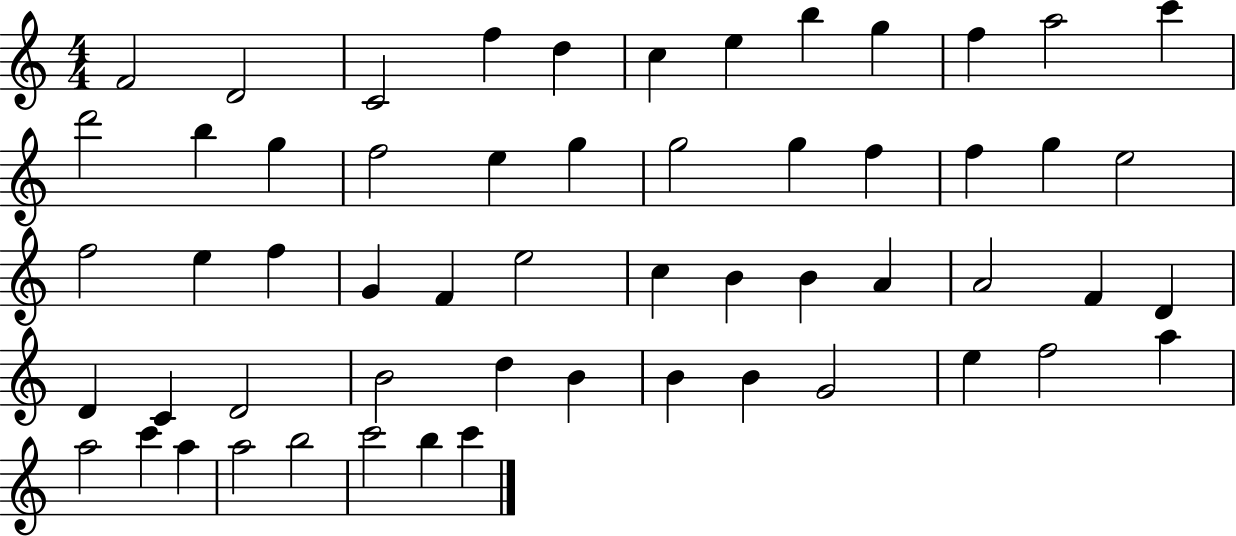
F4/h D4/h C4/h F5/q D5/q C5/q E5/q B5/q G5/q F5/q A5/h C6/q D6/h B5/q G5/q F5/h E5/q G5/q G5/h G5/q F5/q F5/q G5/q E5/h F5/h E5/q F5/q G4/q F4/q E5/h C5/q B4/q B4/q A4/q A4/h F4/q D4/q D4/q C4/q D4/h B4/h D5/q B4/q B4/q B4/q G4/h E5/q F5/h A5/q A5/h C6/q A5/q A5/h B5/h C6/h B5/q C6/q